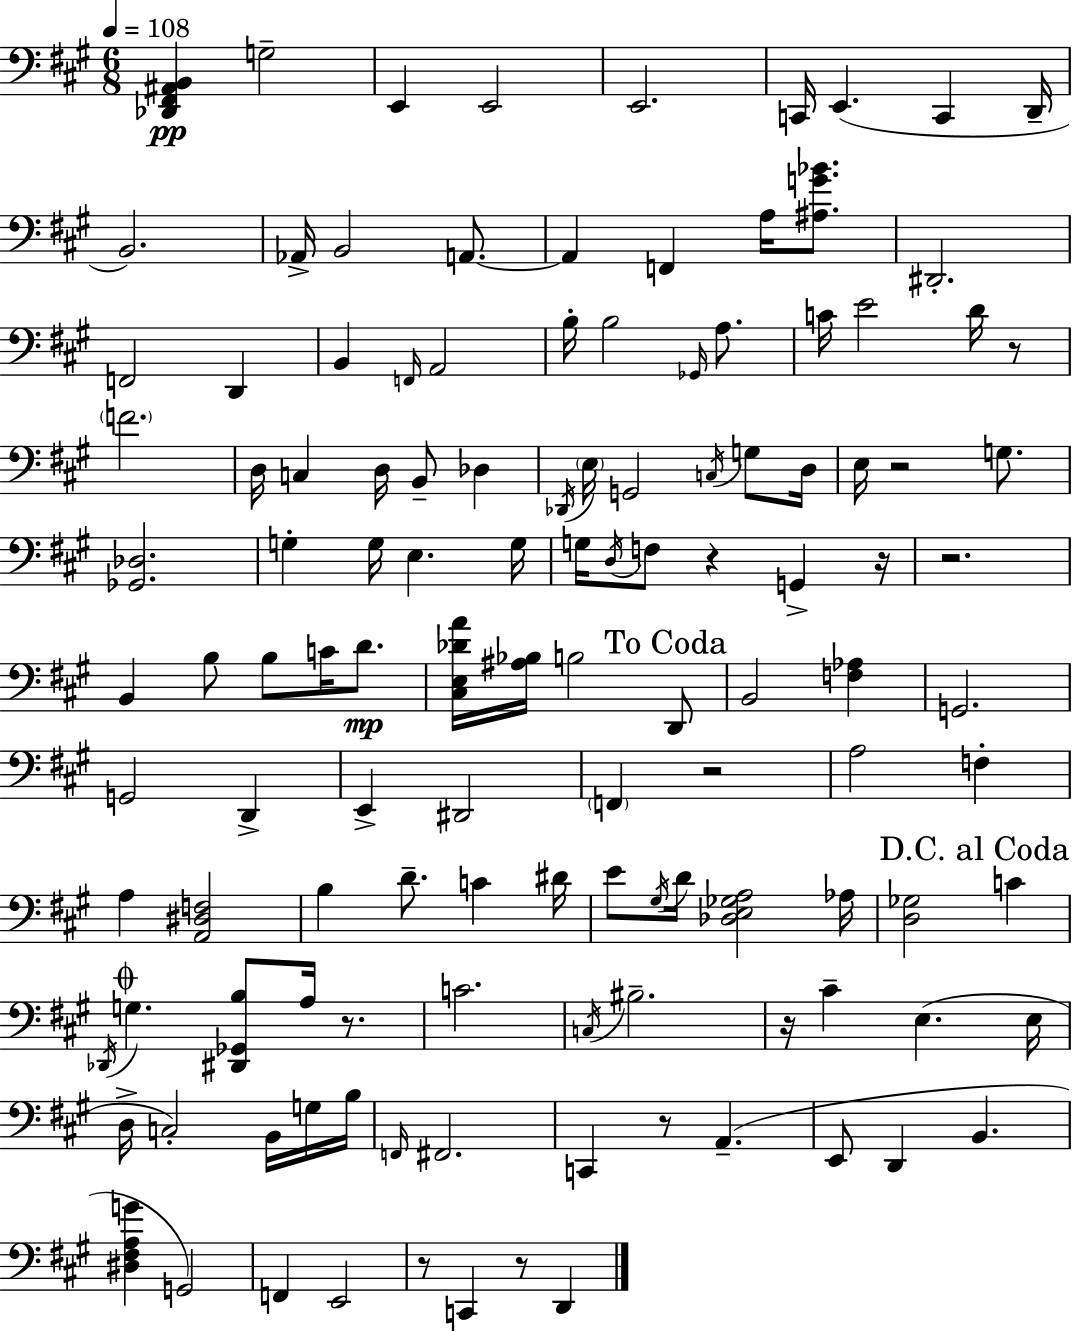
[Db2,F#2,A#2,B2]/q G3/h E2/q E2/h E2/h. C2/s E2/q. C2/q D2/s B2/h. Ab2/s B2/h A2/e. A2/q F2/q A3/s [A#3,G4,Bb4]/e. D#2/h. F2/h D2/q B2/q {F2/s} A2/h B3/s B3/h {Gb2/s} A3/e. C4/s E4/h D4/s R/e F4/h. D3/s C3/q D3/s B2/e Db3/q {Db2/s} E3/s G2/h {C3/s} G3/e D3/s E3/s R/h G3/e. [Gb2,Db3]/h. G3/q G3/s E3/q. G3/s G3/s {D3/s} F3/e R/q G2/q R/s R/h. B2/q B3/e B3/e C4/s D4/e. [C#3,E3,Db4,A4]/s [A#3,Bb3]/s B3/h D2/e B2/h [F3,Ab3]/q G2/h. G2/h D2/q E2/q D#2/h F2/q R/h A3/h F3/q A3/q [A2,D#3,F3]/h B3/q D4/e. C4/q D#4/s E4/e {G#3/s} D4/s [Db3,E3,Gb3,A3]/h Ab3/s [D3,Gb3]/h C4/q {Db2/s} G3/q. [D#2,Gb2,B3]/e A3/s R/e. C4/h. {C3/s} B#3/h. R/s C#4/q E3/q. E3/s D3/s C3/h B2/s G3/s B3/s {F2/s} F#2/h. C2/q R/e A2/q. E2/e D2/q B2/q. [D#3,F#3,A3,G4]/q G2/h F2/q E2/h R/e C2/q R/e D2/q